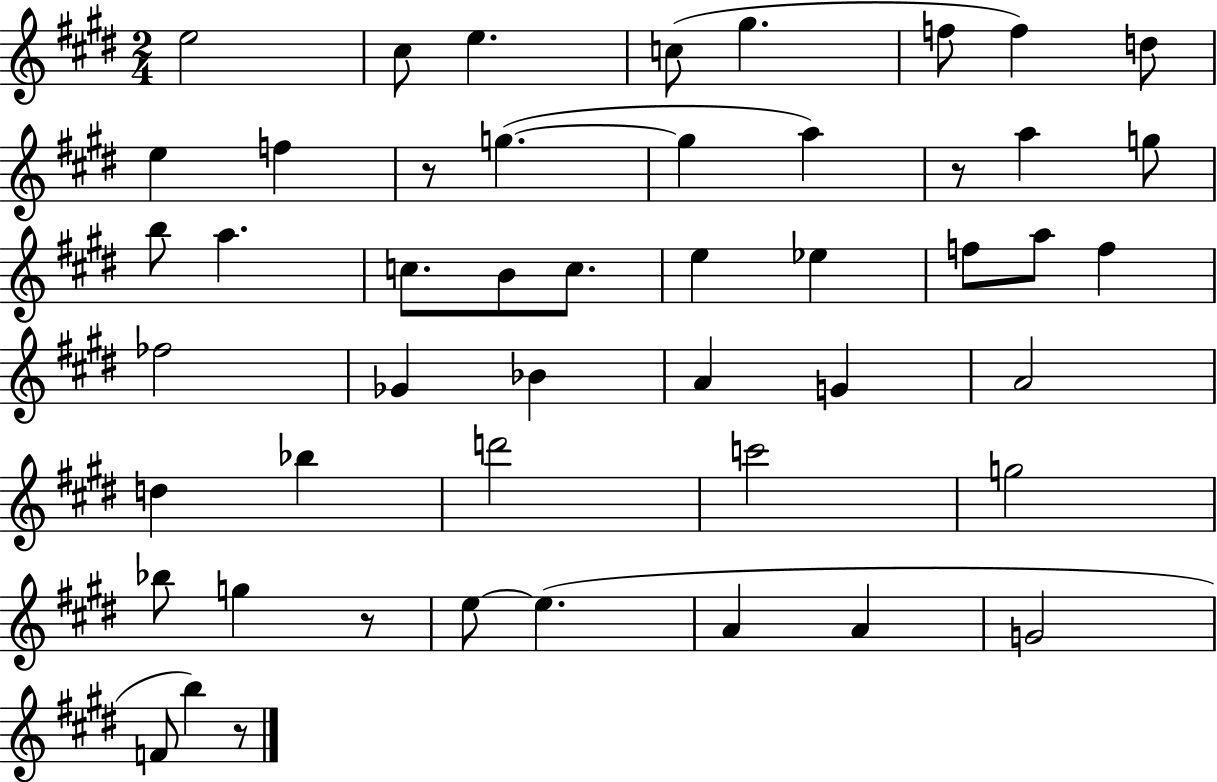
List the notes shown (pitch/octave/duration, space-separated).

E5/h C#5/e E5/q. C5/e G#5/q. F5/e F5/q D5/e E5/q F5/q R/e G5/q. G5/q A5/q R/e A5/q G5/e B5/e A5/q. C5/e. B4/e C5/e. E5/q Eb5/q F5/e A5/e F5/q Fb5/h Gb4/q Bb4/q A4/q G4/q A4/h D5/q Bb5/q D6/h C6/h G5/h Bb5/e G5/q R/e E5/e E5/q. A4/q A4/q G4/h F4/e B5/q R/e